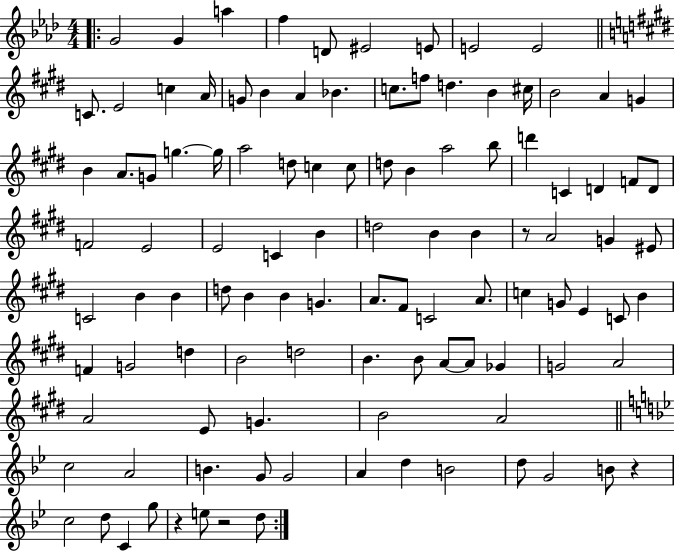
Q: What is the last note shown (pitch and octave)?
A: D5